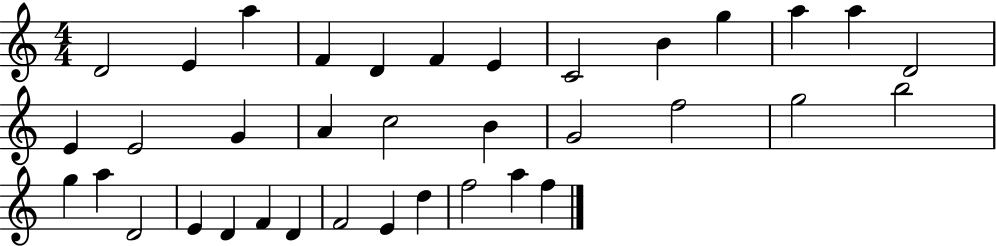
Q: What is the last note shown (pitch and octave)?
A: F5